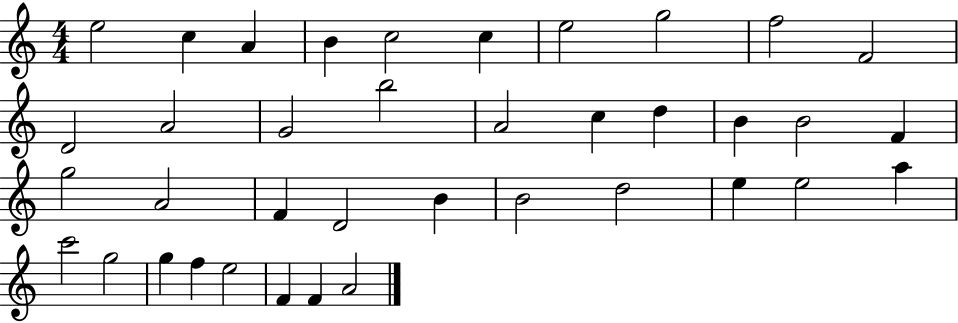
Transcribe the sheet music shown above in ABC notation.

X:1
T:
M:4/4
L:1/8
K:C
e4 c2 A2 | B2 c4 c2 | e4 g4 | f4 F4 |
D4 A4 | G4 b4 | A4 c2 d2 | B2 B4 F2 |
g4 A4 | F2 D4 B2 | B4 d4 | e2 e4 a2 |
c'4 g4 | g2 f2 e4 | F2 F2 A4 |]